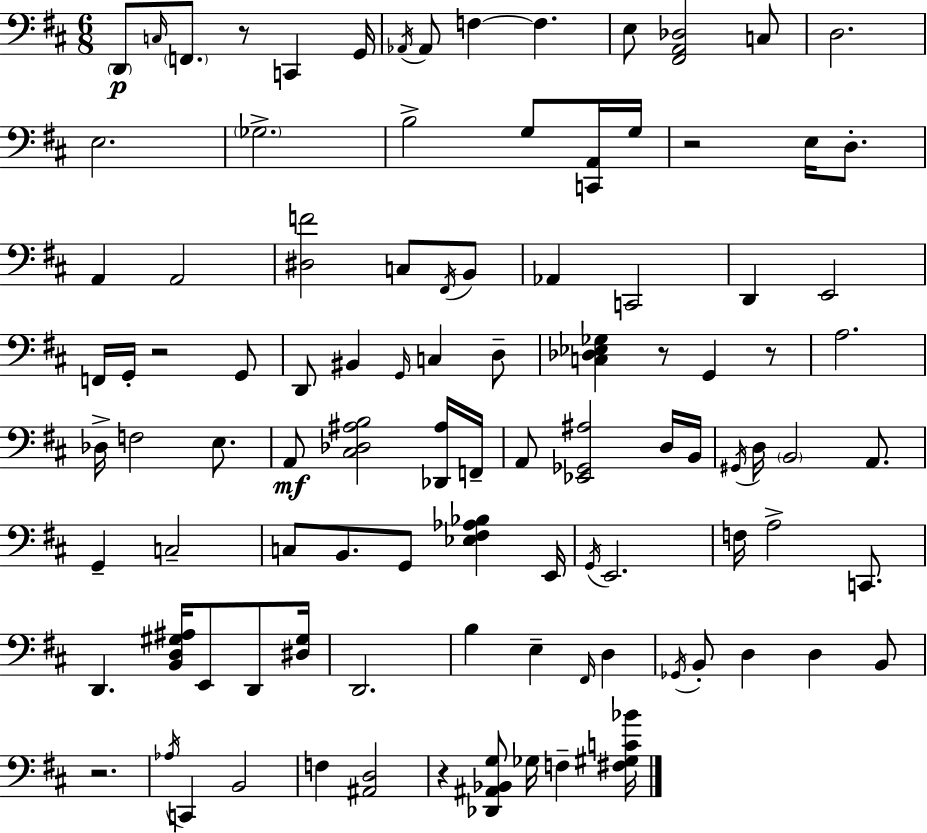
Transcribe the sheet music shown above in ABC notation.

X:1
T:
M:6/8
L:1/8
K:D clef=bass
!p!D,, {=C,/2} =F,,3/2 z =C,,2 G,,/2 | {/_A,,/2} _A,, =F,2- =F,3 | E, [F,,A,,_D,]4 =C, | D,6 |
E,6 | !accent!_G,6 | !accent!B,4 G, [=C,,A,,]/2 G,/2 | z4 E,/2 .D,3/2 |
A,,2 A,,4 | [^D,=F]4 =C, {/^F,,/2} B,, | _A,,2 =C,,4 | D,,2 E,,4 |
=F,,/2 .G,,/2 z4 G,, | D,, ^B,,2 {G,,/2} =C,2 !tenuto!D, | [=C,_D,_E,_G,]2 z =G,,2 z | A,6 |
!accent!_D,/2 =F,4 E,3/2 | !mf!A,, [C,_D,^A,B,]4 [_D,,^A,]/2 !tenuto!=F,,/2 | A,, [_E,,_G,,^A,]4 D,/2 B,,/2 | {/^G,,/2} D,/2 B,,4 A,,3/2 |
!tenuto!G,,2 !tenuto!=C,4 | =C, B,,3/2 G,, [_E,F,_A,_B,]2 =E,,/2 | {/G,,/2} E,,6 | =F,/2 !accent!A,4 =C,,3/2 |
D,,3 [B,,D,^G,^A,]/2 E,, D,, [^D,^G,]/2 | D,,6 | B,2 !tenuto!E,2 {F,,/2} D,2 | {/_G,,/2} .B,, D,2 D,2 B,, |
z6 | {/_A,/2} =C,,2 B,,4 | =F,2 [^A,,D,]4 | z2 [_D,,^A,,_B,,G,] _G,/2 !tenuto!=F,2 [^F,^G,=C_B]/2 |]